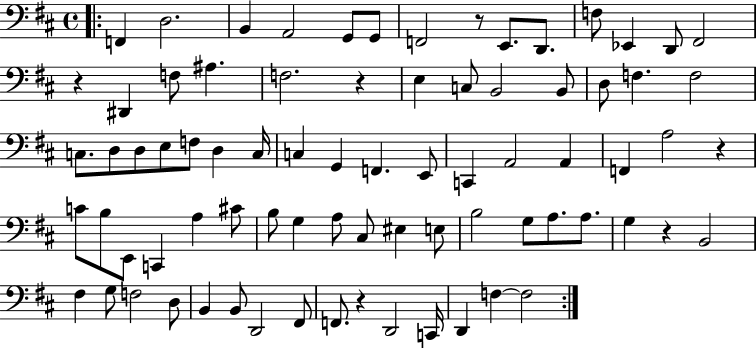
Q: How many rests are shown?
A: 6